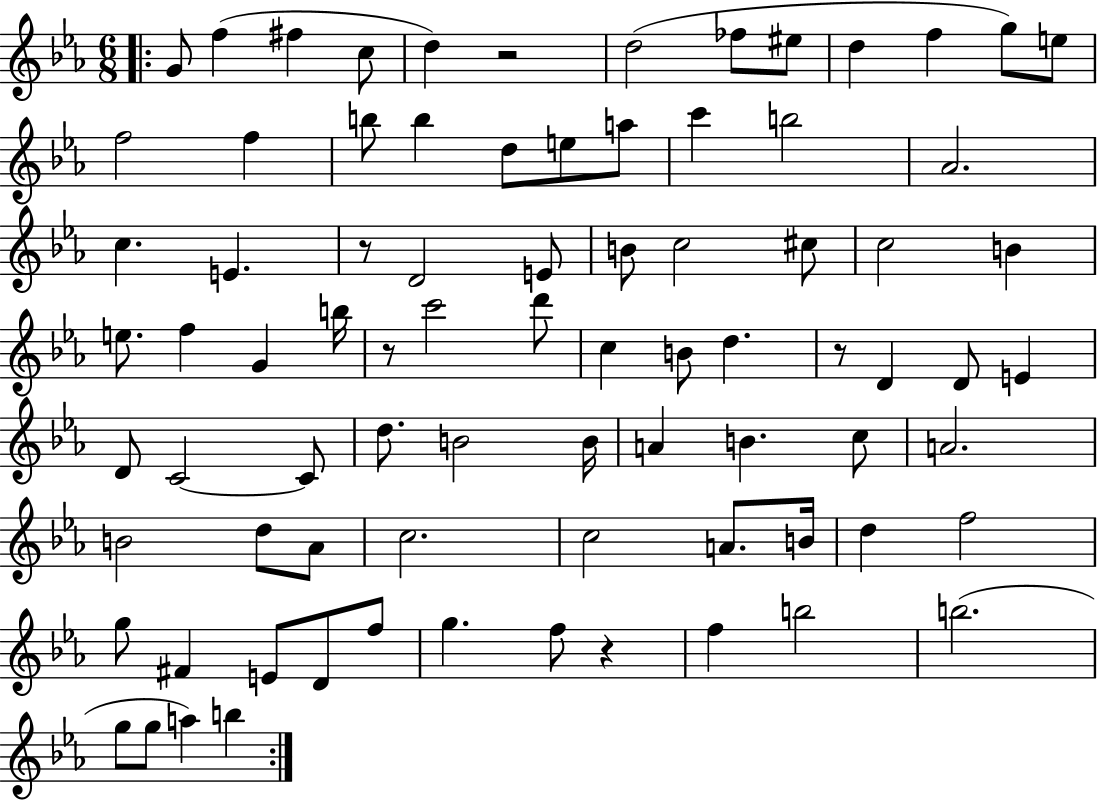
G4/e F5/q F#5/q C5/e D5/q R/h D5/h Fb5/e E#5/e D5/q F5/q G5/e E5/e F5/h F5/q B5/e B5/q D5/e E5/e A5/e C6/q B5/h Ab4/h. C5/q. E4/q. R/e D4/h E4/e B4/e C5/h C#5/e C5/h B4/q E5/e. F5/q G4/q B5/s R/e C6/h D6/e C5/q B4/e D5/q. R/e D4/q D4/e E4/q D4/e C4/h C4/e D5/e. B4/h B4/s A4/q B4/q. C5/e A4/h. B4/h D5/e Ab4/e C5/h. C5/h A4/e. B4/s D5/q F5/h G5/e F#4/q E4/e D4/e F5/e G5/q. F5/e R/q F5/q B5/h B5/h. G5/e G5/e A5/q B5/q